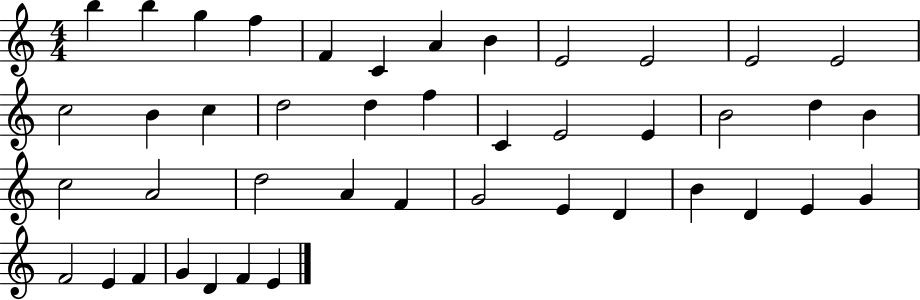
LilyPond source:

{
  \clef treble
  \numericTimeSignature
  \time 4/4
  \key c \major
  b''4 b''4 g''4 f''4 | f'4 c'4 a'4 b'4 | e'2 e'2 | e'2 e'2 | \break c''2 b'4 c''4 | d''2 d''4 f''4 | c'4 e'2 e'4 | b'2 d''4 b'4 | \break c''2 a'2 | d''2 a'4 f'4 | g'2 e'4 d'4 | b'4 d'4 e'4 g'4 | \break f'2 e'4 f'4 | g'4 d'4 f'4 e'4 | \bar "|."
}